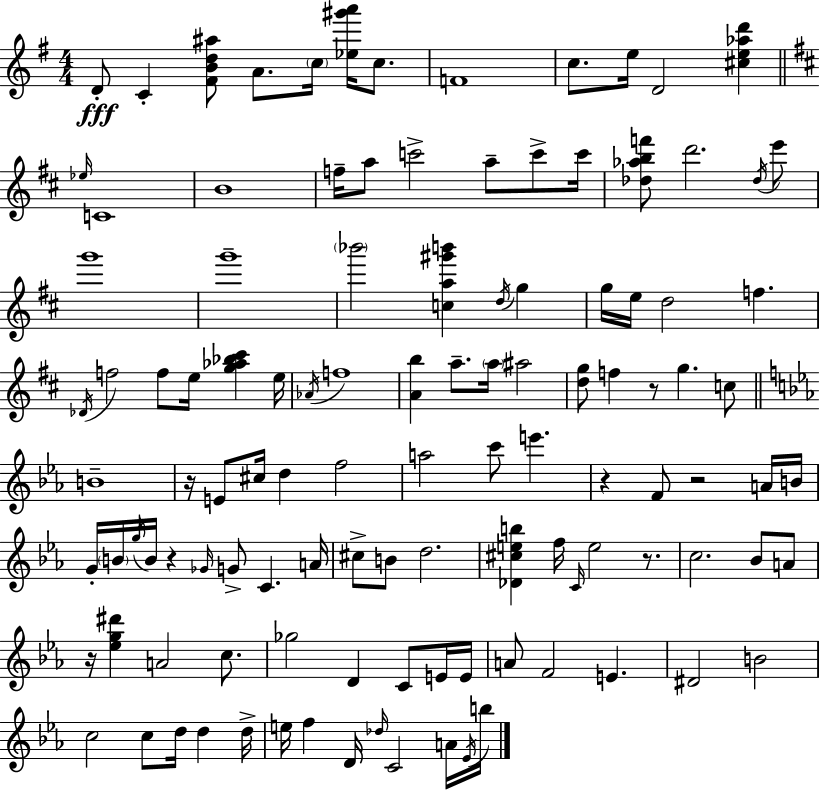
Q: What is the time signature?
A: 4/4